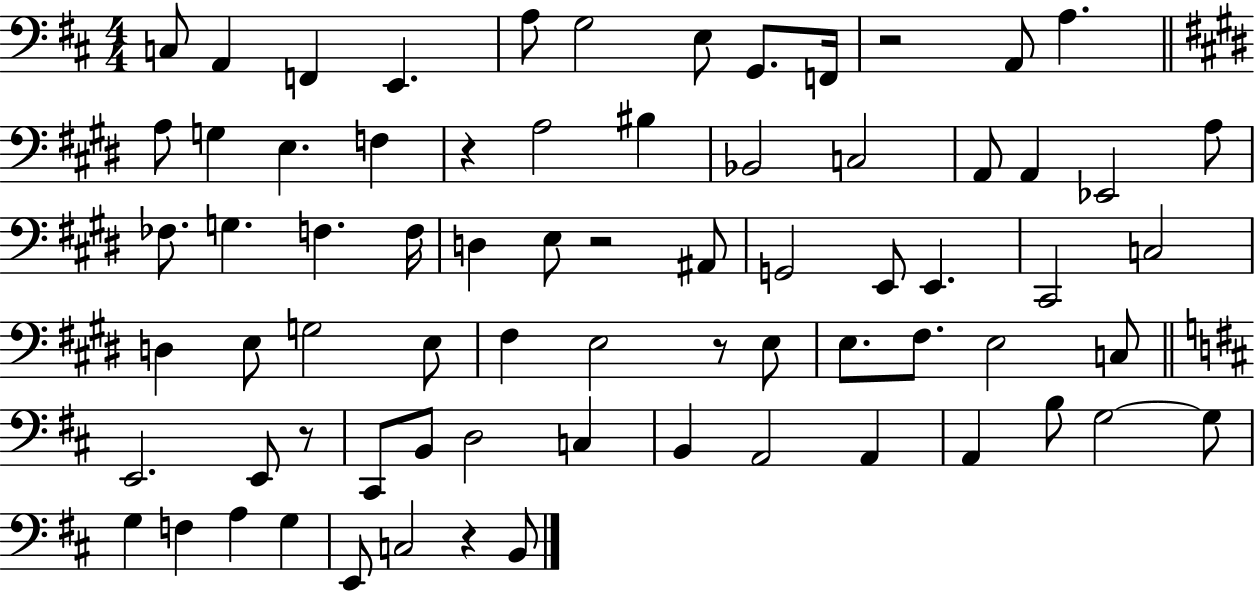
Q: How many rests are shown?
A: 6